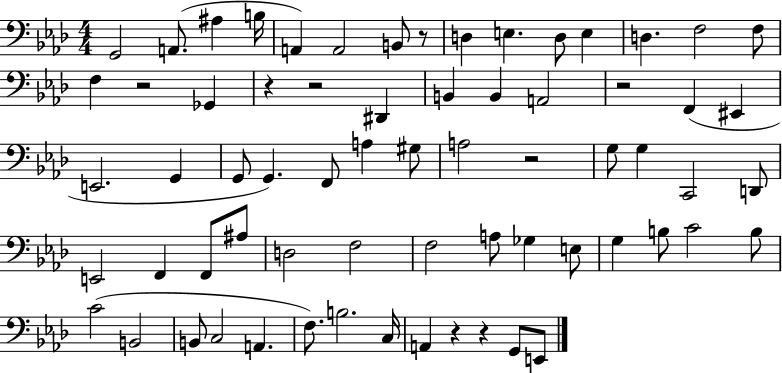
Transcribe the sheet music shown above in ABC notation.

X:1
T:
M:4/4
L:1/8
K:Ab clef=bass
G,,4 (=A,,3/2 ^A,2 =B,/2 | =A,,2) =A,,4 =B,, z | =D,2 =E,3 =D, =E,2 | =D,3 F,4 F, |
F,2 z4 _G,,2 | z2 z4 ^D,,2 | =B,,2 =B,,2 =A,,4 | z4 (F,,2 ^E,,2 |
=E,,6 G,,2 | G,, G,,3) F,, =A,2 ^G, | =A,4 z4 | G, G,2 C,,4 =D,, |
=E,,4 F,,2 F,, ^A, | =D,4 F,4 | F,4 =A, _G,2 =E, | G,2 =B, C4 =B, |
(C4 =B,,4 | =B,, C,4 =A,,3 | F,3/2) =B,6 C,/2 | =A,,2 z2 z2 G,, =E,, |]